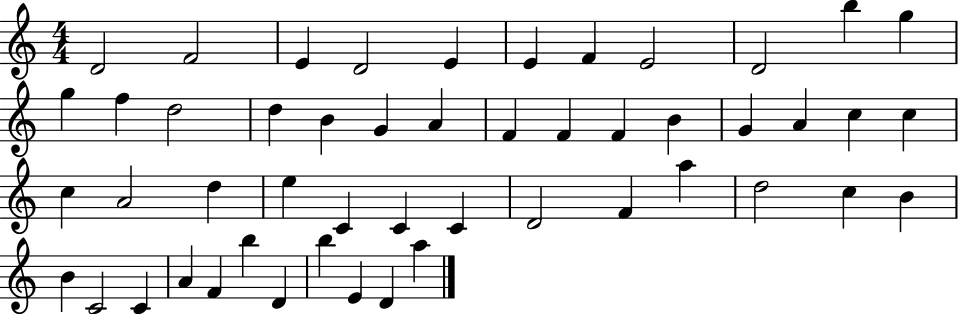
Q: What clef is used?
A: treble